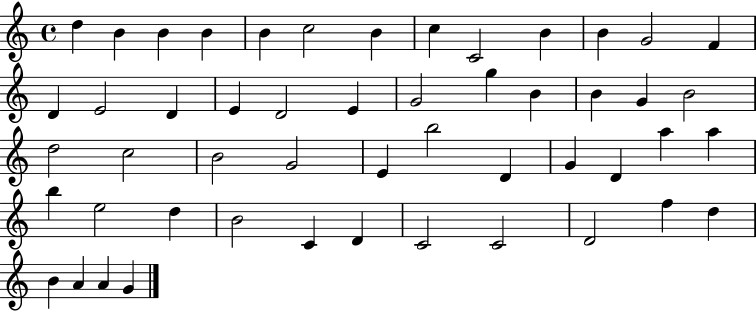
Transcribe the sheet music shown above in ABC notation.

X:1
T:
M:C
L:1/8
K:C
d2 B2 B2 B2 | B2 c4 B2 | c2 C4 B2 | B2 G4 F2 |
D2 E4 D2 | E2 D4 E2 | G4 g2 B2 | B2 G2 B4 |
d4 c4 | B4 G4 | E2 b4 D2 | G2 D2 a2 a2 |
b2 e4 d2 | B4 C2 D2 | C4 C4 | D4 f2 d2 |
B2 A2 A2 G2 |]